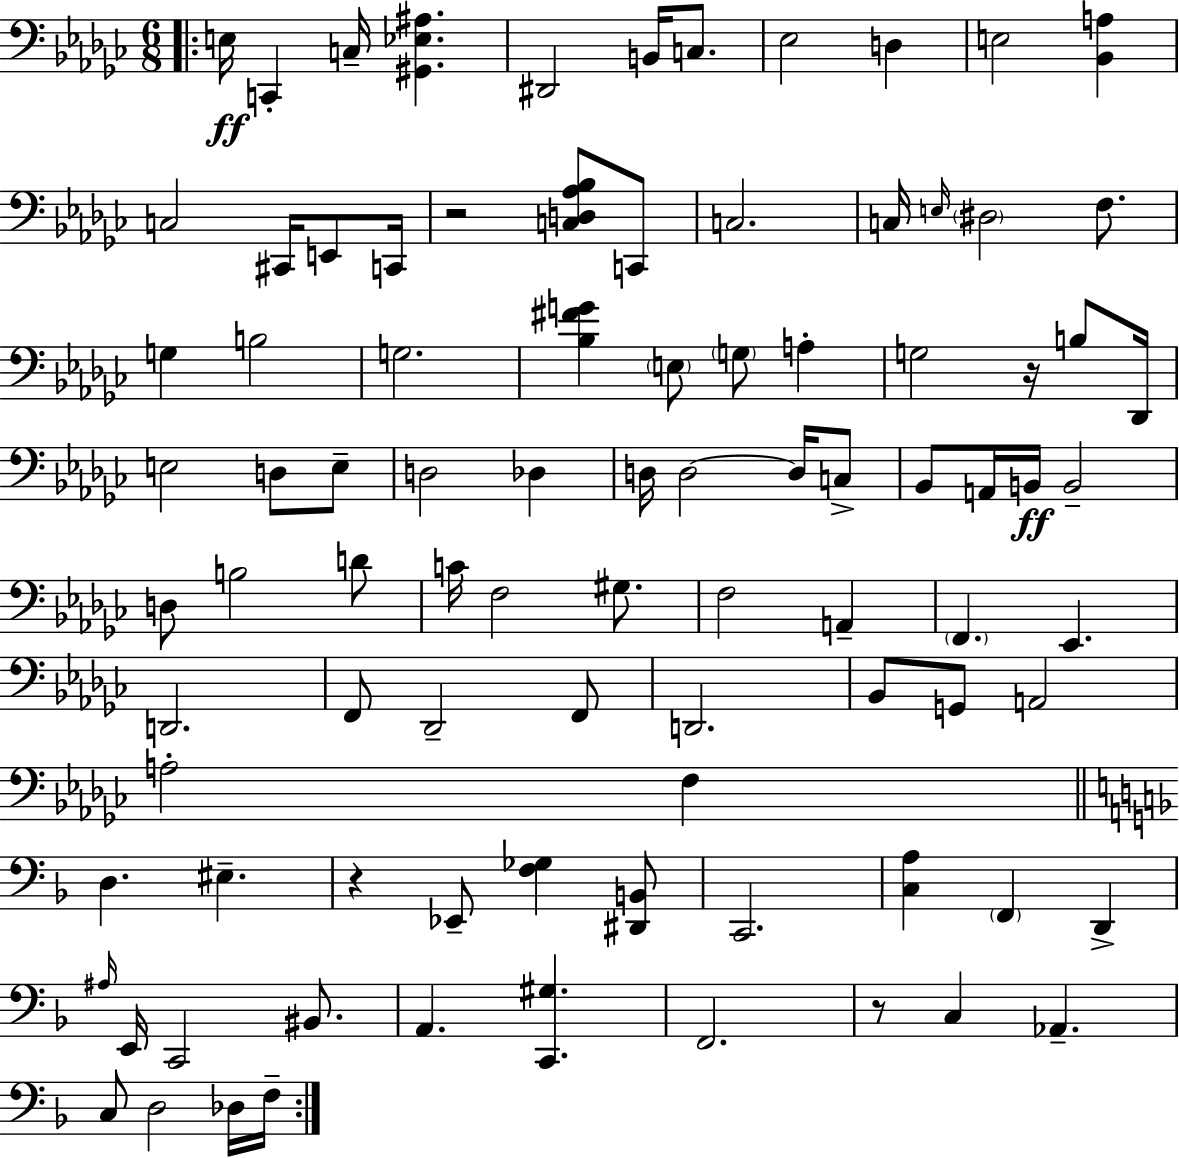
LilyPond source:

{
  \clef bass
  \numericTimeSignature
  \time 6/8
  \key ees \minor
  \repeat volta 2 { \bar ".|:" e16\ff c,4-. c16-- <gis, ees ais>4. | dis,2 b,16 c8. | ees2 d4 | e2 <bes, a>4 | \break c2 cis,16 e,8 c,16 | r2 <c d aes bes>8 c,8 | c2. | c16 \grace { e16 } \parenthesize dis2 f8. | \break g4 b2 | g2. | <bes fis' g'>4 \parenthesize e8 \parenthesize g8 a4-. | g2 r16 b8 des,16 | \break e2 d8 e8-- | d2 des4 | d16 d2~ d16 c8-> | bes,8 a,16 b,16\ff b,2-- | \break d8 b2 d'8 | c'16 f2 gis8. | f2 a,4-- | \parenthesize f,4. ees,4. | \break d,2. | f,8 des,2-- f,8 | d,2. | bes,8 g,8 a,2 | \break a2-. f4 | \bar "||" \break \key d \minor d4. eis4.-- | r4 ees,8-- <f ges>4 <dis, b,>8 | c,2. | <c a>4 \parenthesize f,4 d,4-> | \break \grace { ais16 } e,16 c,2 bis,8. | a,4. <c, gis>4. | f,2. | r8 c4 aes,4.-- | \break c8 d2 des16 f16-- | }
}